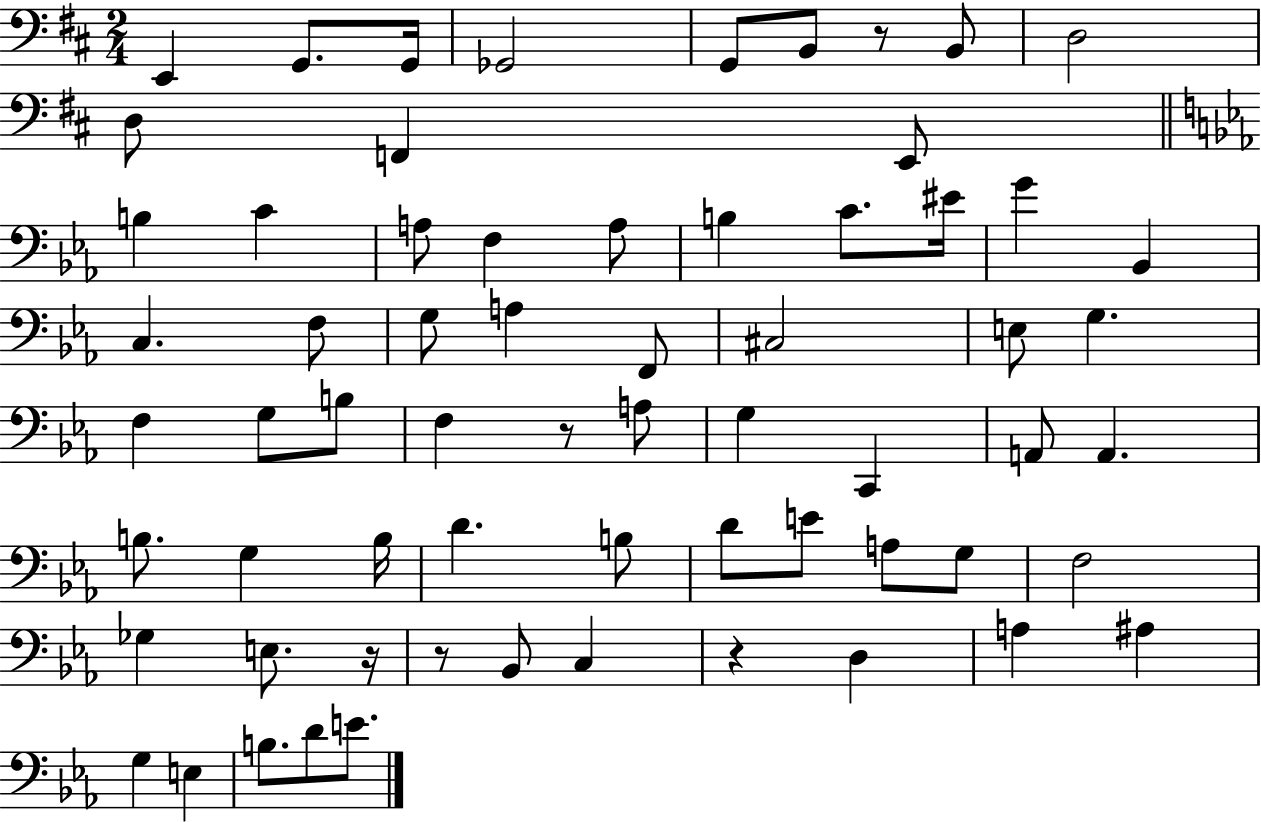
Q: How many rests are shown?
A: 5